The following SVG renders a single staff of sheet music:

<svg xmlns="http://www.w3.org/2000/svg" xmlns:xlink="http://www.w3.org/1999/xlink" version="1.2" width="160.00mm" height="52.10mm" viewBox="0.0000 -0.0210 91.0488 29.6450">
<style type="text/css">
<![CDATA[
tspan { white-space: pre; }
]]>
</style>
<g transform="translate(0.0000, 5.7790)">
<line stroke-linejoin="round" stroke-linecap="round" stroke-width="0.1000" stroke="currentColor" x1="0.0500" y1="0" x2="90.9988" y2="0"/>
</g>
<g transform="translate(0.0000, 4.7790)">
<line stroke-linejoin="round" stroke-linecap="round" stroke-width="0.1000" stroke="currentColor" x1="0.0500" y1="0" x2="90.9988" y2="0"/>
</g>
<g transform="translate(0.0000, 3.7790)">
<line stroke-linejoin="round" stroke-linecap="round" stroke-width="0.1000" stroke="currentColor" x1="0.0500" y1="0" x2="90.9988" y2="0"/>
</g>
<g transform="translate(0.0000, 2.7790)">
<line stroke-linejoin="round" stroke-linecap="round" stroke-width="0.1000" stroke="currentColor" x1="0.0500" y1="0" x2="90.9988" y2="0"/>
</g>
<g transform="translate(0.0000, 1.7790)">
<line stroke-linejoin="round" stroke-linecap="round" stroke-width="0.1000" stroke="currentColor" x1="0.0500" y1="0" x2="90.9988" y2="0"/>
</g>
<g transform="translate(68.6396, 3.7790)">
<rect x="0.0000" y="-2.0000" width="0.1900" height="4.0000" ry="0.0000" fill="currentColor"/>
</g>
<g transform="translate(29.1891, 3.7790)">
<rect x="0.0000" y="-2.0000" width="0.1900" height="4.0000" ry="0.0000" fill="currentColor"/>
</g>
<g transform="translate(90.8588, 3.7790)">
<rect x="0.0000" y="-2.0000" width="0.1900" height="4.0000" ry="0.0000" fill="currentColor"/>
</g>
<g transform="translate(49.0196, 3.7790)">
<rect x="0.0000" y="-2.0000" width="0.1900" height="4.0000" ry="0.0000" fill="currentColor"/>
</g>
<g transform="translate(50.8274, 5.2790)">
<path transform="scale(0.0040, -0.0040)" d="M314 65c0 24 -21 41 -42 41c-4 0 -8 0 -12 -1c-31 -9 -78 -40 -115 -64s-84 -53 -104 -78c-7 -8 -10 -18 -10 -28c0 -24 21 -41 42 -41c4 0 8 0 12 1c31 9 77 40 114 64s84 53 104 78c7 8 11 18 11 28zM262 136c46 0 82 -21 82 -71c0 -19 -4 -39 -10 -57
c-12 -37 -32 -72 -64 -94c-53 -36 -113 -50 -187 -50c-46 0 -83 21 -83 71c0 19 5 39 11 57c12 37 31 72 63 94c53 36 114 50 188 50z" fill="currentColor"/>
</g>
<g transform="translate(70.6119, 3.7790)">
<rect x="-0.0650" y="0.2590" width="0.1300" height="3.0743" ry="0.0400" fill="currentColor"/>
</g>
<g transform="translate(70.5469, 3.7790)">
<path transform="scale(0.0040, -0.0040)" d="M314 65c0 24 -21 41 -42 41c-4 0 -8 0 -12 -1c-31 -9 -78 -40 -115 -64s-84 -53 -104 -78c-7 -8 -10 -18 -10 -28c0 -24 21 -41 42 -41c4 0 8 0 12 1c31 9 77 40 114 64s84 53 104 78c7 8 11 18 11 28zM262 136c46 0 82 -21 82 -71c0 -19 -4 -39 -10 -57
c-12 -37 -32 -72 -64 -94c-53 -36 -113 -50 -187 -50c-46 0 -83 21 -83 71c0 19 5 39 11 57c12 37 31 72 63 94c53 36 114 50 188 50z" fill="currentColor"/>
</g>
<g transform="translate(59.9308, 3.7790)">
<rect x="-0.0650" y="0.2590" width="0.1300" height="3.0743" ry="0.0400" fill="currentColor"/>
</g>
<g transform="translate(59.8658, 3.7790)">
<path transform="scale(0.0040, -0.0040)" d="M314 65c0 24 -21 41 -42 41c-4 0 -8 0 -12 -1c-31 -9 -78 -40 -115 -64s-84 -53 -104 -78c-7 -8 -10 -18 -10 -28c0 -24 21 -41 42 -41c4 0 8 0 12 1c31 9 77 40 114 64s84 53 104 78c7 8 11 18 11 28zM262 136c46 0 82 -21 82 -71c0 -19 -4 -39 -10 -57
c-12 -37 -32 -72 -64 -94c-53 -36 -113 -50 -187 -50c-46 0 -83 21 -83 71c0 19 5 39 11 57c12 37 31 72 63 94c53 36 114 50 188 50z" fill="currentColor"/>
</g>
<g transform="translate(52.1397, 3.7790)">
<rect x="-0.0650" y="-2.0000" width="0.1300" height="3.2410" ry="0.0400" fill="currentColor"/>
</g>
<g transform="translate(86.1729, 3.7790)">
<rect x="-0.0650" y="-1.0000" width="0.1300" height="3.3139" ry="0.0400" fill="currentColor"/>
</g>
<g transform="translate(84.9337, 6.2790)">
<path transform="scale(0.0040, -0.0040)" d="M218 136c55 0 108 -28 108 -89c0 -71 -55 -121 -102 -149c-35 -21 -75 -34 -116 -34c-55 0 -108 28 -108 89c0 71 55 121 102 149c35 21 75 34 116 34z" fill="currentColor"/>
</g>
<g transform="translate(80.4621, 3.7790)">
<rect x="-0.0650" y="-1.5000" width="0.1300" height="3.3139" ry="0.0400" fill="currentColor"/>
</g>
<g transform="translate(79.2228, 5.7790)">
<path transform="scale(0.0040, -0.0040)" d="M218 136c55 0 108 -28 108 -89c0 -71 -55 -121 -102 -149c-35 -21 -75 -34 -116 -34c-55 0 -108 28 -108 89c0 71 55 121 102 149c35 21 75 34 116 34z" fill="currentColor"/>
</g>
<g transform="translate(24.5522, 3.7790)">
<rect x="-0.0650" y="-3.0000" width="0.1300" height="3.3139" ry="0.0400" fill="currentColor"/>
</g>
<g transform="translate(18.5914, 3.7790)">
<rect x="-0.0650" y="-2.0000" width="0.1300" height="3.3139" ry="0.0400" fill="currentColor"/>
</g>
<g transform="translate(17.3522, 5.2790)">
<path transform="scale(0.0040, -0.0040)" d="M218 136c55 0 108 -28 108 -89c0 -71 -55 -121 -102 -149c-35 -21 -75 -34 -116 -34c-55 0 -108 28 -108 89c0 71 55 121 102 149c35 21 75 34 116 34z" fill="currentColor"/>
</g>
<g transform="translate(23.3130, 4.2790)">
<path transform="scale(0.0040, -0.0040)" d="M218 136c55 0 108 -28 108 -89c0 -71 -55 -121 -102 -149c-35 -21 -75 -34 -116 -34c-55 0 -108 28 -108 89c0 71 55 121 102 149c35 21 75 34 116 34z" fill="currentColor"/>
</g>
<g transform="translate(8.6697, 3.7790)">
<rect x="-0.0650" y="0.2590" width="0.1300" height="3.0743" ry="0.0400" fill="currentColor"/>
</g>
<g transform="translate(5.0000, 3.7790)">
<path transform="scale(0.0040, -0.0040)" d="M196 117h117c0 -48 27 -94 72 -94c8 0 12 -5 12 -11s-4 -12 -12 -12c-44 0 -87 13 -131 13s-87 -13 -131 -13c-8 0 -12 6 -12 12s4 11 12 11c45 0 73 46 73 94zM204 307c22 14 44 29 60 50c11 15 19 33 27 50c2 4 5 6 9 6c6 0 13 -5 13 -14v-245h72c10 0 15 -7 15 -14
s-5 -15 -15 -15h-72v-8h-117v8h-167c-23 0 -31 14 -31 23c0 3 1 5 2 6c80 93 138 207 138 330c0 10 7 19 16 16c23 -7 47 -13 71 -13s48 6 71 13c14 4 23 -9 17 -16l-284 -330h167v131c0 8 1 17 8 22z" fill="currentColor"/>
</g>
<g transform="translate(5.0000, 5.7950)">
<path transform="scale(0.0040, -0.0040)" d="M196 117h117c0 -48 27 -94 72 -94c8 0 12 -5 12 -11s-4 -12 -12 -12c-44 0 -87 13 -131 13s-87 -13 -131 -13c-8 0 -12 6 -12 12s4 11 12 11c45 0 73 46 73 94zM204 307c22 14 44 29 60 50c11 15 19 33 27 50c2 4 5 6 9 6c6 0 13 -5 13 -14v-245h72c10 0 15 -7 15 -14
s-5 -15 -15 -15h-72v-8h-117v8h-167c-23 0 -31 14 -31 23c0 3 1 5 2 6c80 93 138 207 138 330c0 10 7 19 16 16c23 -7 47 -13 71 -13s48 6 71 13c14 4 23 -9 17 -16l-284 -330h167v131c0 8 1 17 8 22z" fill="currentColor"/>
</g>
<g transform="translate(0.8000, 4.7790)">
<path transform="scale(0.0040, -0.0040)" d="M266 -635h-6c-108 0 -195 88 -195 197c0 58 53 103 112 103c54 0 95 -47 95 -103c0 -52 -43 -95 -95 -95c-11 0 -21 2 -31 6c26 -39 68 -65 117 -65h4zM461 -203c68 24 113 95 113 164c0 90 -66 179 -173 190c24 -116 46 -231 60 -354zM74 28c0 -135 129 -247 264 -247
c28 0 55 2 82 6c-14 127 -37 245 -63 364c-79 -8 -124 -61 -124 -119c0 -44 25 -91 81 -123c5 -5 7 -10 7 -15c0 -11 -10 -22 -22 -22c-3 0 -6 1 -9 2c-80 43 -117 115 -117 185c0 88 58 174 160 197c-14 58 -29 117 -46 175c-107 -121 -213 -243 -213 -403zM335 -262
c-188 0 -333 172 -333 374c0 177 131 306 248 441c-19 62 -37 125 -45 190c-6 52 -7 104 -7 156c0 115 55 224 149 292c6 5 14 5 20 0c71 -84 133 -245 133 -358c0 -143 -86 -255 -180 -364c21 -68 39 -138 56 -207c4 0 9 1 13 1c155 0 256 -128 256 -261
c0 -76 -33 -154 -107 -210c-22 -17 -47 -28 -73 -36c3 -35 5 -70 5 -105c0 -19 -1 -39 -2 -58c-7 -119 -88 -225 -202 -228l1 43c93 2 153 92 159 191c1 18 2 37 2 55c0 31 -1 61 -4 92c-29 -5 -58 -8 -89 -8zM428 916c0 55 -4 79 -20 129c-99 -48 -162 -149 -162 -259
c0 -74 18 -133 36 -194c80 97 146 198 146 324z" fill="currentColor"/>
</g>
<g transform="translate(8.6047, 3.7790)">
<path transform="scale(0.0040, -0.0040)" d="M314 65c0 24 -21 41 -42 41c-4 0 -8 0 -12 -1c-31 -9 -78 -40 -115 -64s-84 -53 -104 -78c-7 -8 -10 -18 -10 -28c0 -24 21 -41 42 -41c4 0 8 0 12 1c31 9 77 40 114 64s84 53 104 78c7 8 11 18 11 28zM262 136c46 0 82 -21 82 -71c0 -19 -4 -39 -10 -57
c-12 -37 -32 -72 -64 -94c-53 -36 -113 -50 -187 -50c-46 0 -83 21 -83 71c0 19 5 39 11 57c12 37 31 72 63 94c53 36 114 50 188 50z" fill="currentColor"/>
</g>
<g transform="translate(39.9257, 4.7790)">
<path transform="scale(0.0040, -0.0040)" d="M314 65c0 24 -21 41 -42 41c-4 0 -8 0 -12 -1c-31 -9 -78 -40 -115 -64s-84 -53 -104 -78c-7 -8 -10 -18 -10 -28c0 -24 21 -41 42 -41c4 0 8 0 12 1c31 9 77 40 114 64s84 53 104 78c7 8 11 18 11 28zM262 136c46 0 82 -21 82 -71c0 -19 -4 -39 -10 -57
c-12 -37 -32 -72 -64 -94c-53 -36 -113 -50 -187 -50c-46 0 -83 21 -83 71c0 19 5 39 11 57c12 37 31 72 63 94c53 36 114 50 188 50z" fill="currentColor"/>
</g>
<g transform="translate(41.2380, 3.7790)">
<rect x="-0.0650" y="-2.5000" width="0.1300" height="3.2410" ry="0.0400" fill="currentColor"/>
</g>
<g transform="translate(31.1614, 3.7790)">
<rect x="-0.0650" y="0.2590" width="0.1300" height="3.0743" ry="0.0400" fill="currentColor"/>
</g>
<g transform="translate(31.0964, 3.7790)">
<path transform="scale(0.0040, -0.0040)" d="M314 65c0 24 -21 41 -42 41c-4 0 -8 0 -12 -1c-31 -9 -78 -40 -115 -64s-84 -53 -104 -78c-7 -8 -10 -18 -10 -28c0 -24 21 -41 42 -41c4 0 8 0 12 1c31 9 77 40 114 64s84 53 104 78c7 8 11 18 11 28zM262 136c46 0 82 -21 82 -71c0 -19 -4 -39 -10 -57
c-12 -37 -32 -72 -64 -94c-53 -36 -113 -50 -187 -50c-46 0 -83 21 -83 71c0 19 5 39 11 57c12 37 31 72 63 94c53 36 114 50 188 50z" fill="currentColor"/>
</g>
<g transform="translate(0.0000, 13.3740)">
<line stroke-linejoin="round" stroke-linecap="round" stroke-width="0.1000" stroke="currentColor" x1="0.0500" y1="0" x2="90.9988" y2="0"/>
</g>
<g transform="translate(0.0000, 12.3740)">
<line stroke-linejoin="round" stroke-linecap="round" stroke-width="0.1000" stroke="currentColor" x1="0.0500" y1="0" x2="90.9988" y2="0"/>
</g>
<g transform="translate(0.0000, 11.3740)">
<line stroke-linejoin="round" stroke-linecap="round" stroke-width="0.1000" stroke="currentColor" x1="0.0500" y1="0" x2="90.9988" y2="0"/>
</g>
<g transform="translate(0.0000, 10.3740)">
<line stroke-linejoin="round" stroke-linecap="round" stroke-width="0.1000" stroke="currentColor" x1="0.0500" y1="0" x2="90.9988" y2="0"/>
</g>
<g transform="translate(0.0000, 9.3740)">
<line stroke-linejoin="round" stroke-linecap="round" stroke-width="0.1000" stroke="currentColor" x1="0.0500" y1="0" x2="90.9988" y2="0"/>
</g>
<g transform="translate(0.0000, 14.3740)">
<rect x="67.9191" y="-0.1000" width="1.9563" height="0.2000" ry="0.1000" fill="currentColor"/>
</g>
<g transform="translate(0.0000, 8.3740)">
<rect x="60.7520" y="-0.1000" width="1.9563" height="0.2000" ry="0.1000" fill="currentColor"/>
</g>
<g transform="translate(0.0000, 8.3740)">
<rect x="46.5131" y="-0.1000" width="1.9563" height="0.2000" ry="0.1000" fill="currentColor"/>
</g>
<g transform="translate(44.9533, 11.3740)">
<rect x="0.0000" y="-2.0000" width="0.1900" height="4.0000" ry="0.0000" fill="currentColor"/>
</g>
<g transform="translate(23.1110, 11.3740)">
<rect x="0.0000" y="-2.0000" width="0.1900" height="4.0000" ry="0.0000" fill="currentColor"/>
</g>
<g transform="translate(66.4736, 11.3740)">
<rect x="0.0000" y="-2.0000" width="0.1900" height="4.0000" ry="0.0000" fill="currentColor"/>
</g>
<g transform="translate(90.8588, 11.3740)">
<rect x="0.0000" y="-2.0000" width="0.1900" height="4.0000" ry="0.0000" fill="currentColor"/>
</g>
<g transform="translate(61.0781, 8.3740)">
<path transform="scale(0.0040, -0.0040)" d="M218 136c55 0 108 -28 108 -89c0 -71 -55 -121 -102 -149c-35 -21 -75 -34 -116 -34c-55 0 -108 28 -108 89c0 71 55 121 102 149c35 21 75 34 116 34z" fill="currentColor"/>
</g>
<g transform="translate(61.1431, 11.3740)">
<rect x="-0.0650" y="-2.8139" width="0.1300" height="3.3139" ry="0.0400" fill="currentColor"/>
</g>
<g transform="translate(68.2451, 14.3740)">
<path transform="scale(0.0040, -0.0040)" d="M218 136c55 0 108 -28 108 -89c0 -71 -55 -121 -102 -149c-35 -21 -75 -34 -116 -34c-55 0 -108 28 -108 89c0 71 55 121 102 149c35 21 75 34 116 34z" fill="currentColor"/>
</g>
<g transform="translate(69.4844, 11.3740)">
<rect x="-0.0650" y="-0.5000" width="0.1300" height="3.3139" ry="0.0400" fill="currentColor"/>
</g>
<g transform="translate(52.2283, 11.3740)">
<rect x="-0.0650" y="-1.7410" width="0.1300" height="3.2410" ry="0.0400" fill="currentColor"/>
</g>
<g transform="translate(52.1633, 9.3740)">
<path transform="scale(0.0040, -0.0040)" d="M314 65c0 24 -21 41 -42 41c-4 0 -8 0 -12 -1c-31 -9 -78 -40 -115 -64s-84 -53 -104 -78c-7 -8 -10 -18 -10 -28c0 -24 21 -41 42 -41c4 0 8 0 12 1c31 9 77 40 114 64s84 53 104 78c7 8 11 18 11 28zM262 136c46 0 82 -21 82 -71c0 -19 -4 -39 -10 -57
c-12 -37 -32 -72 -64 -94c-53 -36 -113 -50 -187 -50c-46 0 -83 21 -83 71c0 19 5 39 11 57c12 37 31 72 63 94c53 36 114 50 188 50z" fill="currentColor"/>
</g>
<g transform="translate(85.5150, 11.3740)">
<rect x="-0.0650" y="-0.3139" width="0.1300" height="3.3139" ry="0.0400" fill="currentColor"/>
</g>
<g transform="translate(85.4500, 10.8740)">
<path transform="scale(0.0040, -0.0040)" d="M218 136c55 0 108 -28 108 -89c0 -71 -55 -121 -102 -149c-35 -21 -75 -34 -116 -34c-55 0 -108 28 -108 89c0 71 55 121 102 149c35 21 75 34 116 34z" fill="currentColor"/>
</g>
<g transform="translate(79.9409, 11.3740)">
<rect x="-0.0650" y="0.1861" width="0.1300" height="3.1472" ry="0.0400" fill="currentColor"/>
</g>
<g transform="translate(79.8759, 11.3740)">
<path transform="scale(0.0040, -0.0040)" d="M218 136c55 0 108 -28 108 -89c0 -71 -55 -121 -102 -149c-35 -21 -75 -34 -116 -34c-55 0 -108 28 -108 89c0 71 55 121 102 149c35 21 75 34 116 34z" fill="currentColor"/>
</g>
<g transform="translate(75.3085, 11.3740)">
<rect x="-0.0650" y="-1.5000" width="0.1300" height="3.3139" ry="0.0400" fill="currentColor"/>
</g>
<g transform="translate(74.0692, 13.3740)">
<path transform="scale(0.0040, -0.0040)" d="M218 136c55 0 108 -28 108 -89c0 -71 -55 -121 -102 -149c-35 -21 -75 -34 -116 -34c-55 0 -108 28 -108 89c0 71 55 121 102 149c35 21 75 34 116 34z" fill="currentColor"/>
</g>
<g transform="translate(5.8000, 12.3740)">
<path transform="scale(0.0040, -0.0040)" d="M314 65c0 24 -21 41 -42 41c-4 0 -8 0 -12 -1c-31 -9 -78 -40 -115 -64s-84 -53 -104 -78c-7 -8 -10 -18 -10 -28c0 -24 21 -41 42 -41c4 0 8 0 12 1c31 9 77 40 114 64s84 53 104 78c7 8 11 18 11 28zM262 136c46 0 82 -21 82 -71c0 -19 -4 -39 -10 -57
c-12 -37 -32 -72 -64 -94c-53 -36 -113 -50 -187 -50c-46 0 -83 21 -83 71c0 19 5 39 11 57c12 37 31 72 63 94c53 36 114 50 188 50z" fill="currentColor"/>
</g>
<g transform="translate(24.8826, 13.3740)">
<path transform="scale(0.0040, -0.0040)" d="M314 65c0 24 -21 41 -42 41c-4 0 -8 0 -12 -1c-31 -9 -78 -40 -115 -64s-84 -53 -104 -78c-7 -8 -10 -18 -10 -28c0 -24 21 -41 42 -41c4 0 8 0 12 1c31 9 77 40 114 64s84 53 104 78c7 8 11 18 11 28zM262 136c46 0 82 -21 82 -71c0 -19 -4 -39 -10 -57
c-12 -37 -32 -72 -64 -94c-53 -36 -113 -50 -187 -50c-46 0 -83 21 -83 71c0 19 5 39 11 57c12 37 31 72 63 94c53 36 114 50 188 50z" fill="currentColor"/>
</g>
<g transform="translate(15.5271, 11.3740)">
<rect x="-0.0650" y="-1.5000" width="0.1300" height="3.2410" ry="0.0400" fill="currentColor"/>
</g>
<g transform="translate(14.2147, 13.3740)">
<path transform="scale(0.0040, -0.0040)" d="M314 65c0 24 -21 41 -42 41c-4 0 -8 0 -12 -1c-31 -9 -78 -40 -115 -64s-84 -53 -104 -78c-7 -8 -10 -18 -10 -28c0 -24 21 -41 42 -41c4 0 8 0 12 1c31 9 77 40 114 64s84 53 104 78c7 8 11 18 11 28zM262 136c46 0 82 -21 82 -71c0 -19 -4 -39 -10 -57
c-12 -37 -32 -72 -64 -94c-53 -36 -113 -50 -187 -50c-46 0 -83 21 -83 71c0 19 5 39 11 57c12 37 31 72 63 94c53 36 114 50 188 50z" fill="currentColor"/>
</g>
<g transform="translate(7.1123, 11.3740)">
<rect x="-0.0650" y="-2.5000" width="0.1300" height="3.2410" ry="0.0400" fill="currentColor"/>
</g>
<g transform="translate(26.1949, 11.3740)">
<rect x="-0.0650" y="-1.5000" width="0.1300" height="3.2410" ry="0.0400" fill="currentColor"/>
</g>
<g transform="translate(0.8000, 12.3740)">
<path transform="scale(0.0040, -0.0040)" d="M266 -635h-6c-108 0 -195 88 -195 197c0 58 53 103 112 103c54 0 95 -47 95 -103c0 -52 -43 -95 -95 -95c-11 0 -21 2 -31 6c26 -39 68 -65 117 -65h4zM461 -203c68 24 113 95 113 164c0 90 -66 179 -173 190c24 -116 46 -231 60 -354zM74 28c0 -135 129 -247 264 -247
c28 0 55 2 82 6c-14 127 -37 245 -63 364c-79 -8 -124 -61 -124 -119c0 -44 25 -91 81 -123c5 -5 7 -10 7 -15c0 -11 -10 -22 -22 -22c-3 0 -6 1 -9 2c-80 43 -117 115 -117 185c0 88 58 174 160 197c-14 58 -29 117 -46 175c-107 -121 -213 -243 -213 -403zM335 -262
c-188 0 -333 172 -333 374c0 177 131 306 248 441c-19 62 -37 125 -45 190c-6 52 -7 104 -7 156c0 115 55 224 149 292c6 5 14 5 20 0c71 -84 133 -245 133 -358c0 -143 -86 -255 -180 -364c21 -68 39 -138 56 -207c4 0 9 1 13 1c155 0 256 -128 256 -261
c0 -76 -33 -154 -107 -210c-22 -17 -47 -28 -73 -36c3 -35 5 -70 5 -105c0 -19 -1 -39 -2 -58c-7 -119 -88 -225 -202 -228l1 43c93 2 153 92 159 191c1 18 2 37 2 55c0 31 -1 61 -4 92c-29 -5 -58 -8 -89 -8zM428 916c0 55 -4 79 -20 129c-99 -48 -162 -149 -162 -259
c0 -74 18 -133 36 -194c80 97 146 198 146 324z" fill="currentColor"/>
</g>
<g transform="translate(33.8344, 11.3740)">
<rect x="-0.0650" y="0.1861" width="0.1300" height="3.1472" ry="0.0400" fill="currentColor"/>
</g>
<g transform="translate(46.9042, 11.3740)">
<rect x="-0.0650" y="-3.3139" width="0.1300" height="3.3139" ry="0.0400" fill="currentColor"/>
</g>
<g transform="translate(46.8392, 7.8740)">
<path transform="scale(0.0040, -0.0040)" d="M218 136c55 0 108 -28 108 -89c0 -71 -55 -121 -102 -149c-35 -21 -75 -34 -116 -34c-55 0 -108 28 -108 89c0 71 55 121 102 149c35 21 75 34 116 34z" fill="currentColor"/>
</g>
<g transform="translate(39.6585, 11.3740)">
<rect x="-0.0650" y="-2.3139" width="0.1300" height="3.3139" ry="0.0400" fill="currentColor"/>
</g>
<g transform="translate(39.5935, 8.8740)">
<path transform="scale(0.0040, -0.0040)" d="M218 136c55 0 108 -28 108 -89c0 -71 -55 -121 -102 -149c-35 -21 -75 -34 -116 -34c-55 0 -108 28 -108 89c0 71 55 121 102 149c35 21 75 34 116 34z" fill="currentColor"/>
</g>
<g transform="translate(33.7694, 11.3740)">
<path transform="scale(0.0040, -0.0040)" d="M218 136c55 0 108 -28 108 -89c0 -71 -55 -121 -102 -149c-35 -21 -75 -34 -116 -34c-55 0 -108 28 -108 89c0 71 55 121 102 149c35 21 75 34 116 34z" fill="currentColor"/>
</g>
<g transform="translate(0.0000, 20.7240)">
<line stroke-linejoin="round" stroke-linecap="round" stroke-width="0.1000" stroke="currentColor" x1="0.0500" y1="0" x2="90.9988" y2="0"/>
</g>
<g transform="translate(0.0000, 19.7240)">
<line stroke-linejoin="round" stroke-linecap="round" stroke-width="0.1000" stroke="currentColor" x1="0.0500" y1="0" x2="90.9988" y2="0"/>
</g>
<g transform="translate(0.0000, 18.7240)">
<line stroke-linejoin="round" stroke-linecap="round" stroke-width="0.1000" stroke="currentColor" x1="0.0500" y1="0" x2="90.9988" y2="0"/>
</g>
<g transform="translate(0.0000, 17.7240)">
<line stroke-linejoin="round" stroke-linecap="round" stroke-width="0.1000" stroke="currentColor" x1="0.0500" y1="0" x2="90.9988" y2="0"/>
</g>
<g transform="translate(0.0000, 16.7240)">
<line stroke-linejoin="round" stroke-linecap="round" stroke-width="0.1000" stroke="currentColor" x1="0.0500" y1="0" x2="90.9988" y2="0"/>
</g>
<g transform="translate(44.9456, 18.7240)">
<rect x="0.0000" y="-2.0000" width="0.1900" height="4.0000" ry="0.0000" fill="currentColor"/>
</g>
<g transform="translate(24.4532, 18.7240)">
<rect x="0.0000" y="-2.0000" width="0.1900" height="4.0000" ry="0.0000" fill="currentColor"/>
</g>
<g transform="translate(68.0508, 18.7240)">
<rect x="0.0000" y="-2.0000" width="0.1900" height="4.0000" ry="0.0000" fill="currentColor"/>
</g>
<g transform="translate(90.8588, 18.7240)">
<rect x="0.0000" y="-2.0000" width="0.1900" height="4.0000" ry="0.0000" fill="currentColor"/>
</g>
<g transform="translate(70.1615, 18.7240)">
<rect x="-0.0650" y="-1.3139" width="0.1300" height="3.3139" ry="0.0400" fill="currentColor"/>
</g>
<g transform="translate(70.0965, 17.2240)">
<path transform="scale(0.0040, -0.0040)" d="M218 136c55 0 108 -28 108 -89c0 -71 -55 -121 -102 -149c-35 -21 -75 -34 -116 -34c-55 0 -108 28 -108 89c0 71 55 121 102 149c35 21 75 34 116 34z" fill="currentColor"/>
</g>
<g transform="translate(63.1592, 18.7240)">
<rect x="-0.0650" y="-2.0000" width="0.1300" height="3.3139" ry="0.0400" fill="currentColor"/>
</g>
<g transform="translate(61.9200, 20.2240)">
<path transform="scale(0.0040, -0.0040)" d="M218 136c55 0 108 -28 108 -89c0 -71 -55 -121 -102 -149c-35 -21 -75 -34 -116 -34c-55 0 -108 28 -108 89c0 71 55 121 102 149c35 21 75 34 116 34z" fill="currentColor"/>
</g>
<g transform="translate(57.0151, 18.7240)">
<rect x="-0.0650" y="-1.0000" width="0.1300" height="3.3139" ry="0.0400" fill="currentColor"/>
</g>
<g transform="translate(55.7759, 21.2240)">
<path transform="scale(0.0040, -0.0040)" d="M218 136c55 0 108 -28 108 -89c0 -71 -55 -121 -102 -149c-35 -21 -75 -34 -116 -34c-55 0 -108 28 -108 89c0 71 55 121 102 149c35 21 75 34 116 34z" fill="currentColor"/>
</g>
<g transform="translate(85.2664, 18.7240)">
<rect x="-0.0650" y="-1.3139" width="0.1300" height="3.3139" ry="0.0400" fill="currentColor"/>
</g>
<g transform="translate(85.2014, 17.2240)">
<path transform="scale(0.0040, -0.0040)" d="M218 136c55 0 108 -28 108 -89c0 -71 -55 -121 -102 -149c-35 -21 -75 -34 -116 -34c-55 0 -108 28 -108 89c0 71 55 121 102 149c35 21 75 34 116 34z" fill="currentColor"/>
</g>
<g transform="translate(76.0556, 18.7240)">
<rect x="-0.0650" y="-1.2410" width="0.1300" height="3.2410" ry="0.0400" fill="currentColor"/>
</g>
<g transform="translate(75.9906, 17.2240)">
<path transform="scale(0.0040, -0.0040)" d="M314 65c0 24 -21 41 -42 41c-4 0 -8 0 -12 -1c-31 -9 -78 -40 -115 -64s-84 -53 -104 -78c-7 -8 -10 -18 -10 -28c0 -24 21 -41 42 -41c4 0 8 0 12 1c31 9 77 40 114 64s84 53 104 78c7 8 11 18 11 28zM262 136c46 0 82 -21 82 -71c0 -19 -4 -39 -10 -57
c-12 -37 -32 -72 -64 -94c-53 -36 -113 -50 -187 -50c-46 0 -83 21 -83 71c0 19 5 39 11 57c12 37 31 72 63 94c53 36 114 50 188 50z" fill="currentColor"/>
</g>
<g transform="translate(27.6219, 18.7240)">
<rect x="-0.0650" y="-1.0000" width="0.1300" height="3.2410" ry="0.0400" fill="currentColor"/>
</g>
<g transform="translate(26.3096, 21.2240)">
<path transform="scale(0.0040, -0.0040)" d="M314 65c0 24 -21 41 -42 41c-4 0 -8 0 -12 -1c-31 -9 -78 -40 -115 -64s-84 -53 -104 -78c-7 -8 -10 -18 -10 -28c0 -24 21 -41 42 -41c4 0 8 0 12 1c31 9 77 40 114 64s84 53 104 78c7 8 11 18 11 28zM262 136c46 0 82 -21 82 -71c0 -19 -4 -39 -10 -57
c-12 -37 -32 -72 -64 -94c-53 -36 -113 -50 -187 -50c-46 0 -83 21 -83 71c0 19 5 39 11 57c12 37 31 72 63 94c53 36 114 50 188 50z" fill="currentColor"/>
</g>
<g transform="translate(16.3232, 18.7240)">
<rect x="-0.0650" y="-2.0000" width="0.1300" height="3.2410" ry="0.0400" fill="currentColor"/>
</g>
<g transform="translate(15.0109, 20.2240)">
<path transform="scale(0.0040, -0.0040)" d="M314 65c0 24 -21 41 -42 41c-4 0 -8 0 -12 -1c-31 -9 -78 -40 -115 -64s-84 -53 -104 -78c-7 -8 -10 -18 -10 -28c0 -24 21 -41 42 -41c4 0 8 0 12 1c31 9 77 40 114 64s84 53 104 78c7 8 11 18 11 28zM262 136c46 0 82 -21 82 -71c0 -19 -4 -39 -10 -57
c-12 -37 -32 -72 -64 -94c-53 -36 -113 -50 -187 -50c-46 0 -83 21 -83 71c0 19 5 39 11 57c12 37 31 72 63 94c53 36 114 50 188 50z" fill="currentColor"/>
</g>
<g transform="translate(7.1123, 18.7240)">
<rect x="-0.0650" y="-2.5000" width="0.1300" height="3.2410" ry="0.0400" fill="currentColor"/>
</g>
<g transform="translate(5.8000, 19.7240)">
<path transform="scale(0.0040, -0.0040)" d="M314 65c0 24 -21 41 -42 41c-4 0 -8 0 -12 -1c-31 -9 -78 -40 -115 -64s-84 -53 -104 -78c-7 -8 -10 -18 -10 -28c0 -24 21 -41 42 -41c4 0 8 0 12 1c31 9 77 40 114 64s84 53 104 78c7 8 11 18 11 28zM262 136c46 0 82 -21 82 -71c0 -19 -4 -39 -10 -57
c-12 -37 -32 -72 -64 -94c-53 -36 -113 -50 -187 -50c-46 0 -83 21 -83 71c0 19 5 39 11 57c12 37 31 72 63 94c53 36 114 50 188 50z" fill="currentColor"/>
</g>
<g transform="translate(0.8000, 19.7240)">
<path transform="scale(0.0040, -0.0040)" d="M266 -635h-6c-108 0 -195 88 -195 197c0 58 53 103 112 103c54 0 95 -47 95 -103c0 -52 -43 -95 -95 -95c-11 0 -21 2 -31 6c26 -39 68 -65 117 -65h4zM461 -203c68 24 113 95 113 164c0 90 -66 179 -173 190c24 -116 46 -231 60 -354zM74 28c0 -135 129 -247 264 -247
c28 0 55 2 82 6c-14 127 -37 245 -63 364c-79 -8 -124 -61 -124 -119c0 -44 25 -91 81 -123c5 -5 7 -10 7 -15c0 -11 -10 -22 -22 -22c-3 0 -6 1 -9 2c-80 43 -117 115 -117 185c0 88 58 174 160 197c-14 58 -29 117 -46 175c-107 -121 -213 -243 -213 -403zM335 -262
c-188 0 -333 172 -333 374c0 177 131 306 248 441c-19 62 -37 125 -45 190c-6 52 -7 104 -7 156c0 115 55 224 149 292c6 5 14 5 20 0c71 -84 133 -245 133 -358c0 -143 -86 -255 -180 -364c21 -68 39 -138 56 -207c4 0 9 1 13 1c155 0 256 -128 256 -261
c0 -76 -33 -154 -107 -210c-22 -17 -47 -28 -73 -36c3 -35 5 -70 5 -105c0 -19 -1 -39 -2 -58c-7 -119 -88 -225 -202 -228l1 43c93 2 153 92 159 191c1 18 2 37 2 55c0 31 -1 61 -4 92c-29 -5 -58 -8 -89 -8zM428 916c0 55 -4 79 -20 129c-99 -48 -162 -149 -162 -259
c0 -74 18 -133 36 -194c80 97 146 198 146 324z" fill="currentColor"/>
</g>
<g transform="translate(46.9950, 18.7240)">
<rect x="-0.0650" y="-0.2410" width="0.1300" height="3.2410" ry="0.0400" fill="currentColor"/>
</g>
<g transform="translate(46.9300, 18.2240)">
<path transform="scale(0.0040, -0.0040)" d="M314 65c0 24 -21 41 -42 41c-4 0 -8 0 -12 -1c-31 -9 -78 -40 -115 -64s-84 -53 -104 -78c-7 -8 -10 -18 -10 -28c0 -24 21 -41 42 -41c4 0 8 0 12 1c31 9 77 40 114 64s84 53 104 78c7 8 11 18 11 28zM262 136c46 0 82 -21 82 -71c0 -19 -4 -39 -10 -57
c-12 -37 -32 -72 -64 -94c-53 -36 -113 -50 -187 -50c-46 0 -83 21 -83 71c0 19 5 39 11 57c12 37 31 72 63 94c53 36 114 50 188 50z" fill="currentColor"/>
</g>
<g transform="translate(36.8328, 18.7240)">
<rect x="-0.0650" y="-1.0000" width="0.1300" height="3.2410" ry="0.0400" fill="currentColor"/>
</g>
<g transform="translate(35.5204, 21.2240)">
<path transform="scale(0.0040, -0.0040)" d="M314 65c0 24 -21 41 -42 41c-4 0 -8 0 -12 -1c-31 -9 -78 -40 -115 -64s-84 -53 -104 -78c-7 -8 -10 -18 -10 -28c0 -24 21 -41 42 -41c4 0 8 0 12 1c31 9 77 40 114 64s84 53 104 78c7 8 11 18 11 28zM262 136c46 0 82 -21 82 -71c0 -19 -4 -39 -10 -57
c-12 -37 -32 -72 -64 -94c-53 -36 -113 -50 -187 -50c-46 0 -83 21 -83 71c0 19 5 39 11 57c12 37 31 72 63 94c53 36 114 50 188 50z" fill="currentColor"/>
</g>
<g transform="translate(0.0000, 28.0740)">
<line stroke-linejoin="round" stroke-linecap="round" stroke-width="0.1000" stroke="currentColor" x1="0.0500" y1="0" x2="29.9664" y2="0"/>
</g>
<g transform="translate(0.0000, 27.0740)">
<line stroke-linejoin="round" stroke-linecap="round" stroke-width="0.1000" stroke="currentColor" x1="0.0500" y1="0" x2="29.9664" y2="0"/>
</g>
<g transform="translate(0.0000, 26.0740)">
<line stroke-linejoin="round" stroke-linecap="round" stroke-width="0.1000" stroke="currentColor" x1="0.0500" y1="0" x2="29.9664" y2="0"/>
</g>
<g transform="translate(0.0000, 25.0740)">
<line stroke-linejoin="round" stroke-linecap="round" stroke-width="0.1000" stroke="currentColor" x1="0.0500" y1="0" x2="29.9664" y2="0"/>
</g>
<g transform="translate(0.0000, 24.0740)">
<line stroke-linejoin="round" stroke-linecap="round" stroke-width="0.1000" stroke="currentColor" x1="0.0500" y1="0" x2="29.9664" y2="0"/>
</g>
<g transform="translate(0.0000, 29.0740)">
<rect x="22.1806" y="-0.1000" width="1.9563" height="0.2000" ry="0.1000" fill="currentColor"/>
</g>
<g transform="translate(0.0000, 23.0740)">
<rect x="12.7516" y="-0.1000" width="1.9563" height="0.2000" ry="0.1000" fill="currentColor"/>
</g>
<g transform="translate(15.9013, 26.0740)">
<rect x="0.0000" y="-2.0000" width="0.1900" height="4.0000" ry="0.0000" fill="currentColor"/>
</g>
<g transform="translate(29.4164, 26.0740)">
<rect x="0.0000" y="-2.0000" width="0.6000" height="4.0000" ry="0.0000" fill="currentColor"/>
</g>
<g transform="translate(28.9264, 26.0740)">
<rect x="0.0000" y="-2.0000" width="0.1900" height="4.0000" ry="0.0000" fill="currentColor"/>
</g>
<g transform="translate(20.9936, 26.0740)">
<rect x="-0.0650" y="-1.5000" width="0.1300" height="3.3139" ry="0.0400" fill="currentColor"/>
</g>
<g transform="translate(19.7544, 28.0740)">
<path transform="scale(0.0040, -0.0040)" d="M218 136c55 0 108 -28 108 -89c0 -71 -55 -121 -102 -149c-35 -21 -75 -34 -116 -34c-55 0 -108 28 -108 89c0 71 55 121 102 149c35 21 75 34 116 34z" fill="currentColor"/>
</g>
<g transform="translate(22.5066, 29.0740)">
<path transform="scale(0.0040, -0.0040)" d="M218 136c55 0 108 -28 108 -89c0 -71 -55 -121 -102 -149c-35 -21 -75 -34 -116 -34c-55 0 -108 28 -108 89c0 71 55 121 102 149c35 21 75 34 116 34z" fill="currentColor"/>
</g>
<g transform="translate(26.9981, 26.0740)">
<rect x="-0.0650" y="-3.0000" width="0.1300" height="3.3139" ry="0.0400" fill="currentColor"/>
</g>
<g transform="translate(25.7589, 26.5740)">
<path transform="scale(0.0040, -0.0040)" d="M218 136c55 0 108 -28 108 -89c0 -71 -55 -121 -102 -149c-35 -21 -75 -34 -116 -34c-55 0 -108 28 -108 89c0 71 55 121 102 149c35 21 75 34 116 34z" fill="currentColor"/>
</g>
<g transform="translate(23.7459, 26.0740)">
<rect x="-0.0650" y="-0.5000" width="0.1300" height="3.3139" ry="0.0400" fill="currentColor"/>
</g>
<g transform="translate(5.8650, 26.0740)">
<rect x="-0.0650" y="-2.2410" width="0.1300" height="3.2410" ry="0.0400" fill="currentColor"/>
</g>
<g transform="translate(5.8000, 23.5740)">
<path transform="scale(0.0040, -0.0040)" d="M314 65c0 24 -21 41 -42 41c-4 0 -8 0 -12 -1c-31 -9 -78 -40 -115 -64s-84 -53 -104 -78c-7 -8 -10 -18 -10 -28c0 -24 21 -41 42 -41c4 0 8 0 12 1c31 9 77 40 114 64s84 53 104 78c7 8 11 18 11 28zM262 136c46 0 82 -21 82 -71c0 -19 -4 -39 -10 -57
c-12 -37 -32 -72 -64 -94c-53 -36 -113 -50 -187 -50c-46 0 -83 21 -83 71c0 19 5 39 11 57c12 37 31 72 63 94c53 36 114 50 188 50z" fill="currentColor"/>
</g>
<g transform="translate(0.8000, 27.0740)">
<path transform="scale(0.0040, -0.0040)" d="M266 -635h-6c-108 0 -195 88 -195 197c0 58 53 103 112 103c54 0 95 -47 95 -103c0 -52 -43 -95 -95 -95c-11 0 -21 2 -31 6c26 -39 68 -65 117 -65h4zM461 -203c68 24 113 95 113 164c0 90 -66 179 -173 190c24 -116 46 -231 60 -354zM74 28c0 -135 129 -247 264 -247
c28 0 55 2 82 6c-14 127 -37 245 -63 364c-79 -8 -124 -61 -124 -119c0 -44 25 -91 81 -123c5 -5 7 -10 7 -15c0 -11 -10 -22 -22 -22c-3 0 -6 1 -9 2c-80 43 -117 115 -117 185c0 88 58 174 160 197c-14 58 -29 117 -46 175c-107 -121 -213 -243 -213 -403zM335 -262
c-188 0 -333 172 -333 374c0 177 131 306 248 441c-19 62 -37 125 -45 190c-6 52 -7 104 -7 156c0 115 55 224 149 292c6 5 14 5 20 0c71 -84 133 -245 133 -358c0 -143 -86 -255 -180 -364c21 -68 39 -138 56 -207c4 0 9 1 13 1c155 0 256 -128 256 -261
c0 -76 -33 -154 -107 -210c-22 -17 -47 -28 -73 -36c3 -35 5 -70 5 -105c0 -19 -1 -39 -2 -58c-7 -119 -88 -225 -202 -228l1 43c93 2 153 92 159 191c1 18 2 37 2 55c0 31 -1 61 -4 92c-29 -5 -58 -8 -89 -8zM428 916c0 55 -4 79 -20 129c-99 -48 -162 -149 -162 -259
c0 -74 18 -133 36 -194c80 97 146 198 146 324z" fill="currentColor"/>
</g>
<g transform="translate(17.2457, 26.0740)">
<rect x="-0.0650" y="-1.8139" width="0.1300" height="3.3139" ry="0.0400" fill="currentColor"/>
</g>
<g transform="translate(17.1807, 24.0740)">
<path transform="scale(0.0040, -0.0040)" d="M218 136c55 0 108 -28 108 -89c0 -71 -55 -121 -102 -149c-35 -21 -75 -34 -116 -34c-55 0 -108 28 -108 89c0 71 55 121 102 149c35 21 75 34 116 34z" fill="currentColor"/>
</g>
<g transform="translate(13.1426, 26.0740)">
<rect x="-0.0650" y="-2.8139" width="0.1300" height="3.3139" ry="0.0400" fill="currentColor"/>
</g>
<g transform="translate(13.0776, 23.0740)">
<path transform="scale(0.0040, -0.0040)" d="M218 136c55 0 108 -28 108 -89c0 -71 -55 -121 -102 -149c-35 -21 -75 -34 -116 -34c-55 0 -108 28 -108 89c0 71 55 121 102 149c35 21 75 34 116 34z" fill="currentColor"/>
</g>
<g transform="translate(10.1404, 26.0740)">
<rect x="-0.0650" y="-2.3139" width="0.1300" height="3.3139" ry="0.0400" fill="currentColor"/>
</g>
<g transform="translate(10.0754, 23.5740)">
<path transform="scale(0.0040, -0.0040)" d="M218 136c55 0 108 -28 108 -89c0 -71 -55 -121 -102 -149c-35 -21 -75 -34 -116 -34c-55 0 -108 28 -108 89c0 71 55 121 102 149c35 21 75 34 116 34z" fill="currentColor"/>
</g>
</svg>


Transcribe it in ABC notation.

X:1
T:
M:4/4
L:1/8
K:C
B4 F2 A2 | B4 G4 | F4 B4 | B4 E2 D2 |
G4 E4 | E4 B2 g2 | b2 f4 a2 | C2 E2 B2 c2 |
G4 F4 | D4 D4 | c4 D2 F2 | e2 e4 e2 |
g4 g2 a2 | f2 E2 C2 A2 |]